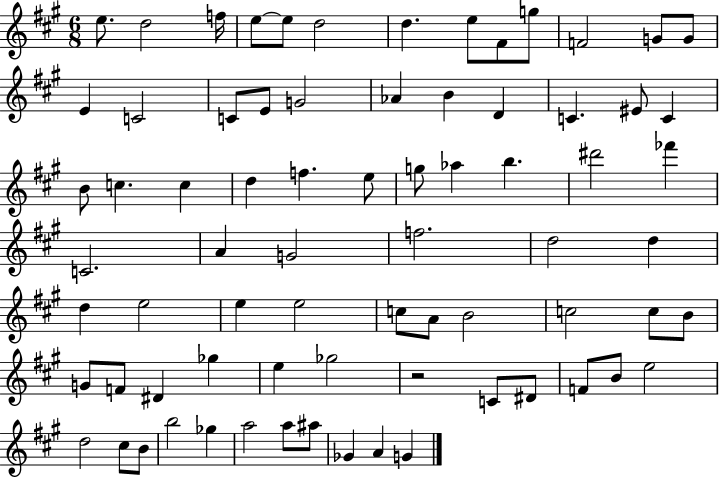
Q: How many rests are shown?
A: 1